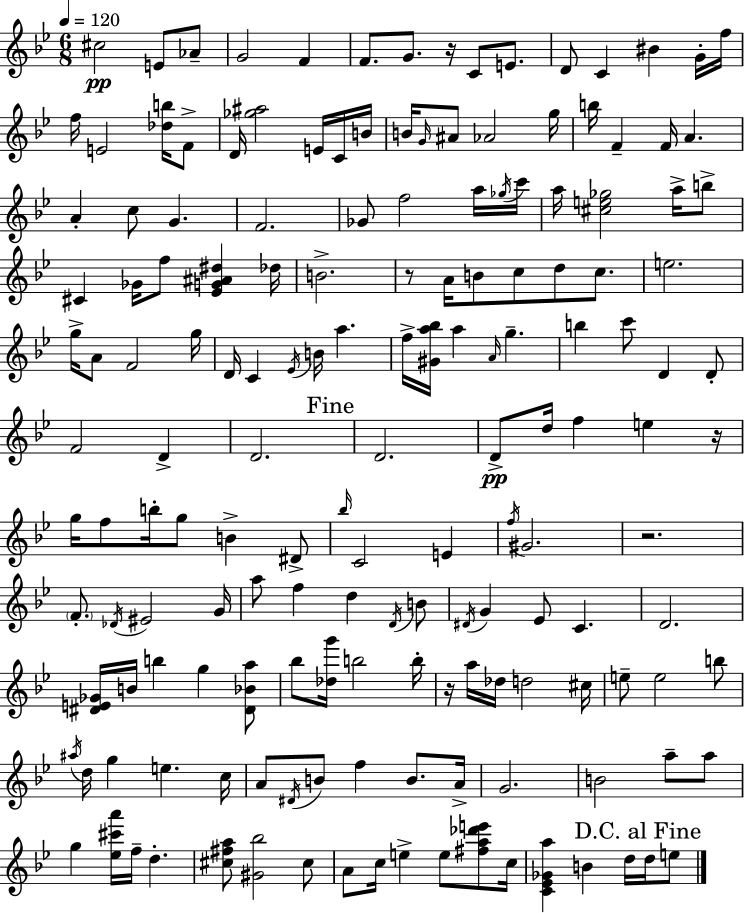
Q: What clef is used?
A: treble